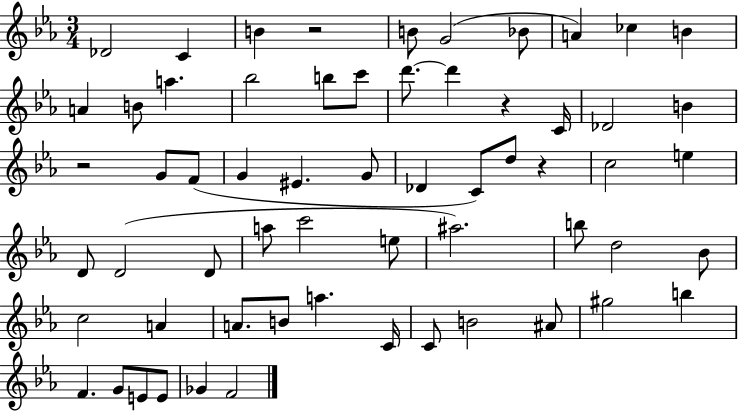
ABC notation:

X:1
T:
M:3/4
L:1/8
K:Eb
_D4 C2 | =B2 z4 | =B (G4 _B | =A2) _c2 =B2 |
=A2 =B =a3 | b4 =b c' | d'3/2- d'2 z2 C/2 | _D4 =B2 |
z4 G (F | G2 ^E3 G | _D2 C) =d z2 | c4 =e2 |
D (D4 D | =a c'4 =e | ^a6) | =b d4 _B |
c4 =A2 | =A3/2 =B =a3 C/2 | C =B4 ^A | ^g4 =b2 |
F3 G =E =E | _G2 F4 |]